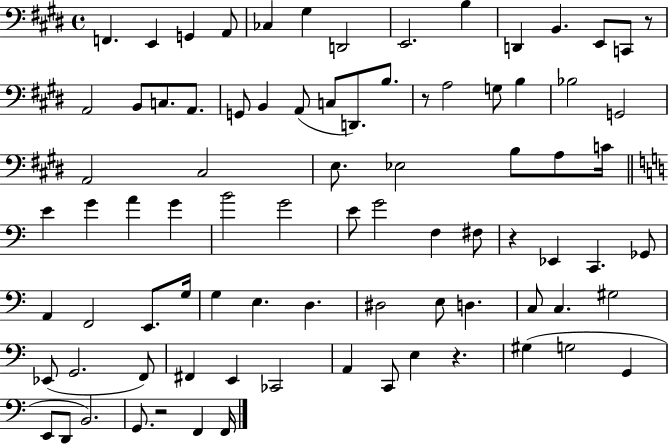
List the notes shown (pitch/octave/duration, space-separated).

F2/q. E2/q G2/q A2/e Cb3/q G#3/q D2/h E2/h. B3/q D2/q B2/q. E2/e C2/e R/e A2/h B2/e C3/e. A2/e. G2/e B2/q A2/e C3/e D2/e. B3/e. R/e A3/h G3/e B3/q Bb3/h G2/h A2/h C#3/h E3/e. Eb3/h B3/e A3/e C4/s E4/q G4/q A4/q G4/q B4/h G4/h E4/e G4/h F3/q F#3/e R/q Eb2/q C2/q. Gb2/e A2/q F2/h E2/e. G3/s G3/q E3/q. D3/q. D#3/h E3/e D3/q. C3/e C3/q. G#3/h Eb2/e G2/h. F2/e F#2/q E2/q Cb2/h A2/q C2/e E3/q R/q. G#3/q G3/h G2/q E2/e D2/e B2/h. G2/e. R/h F2/q F2/s